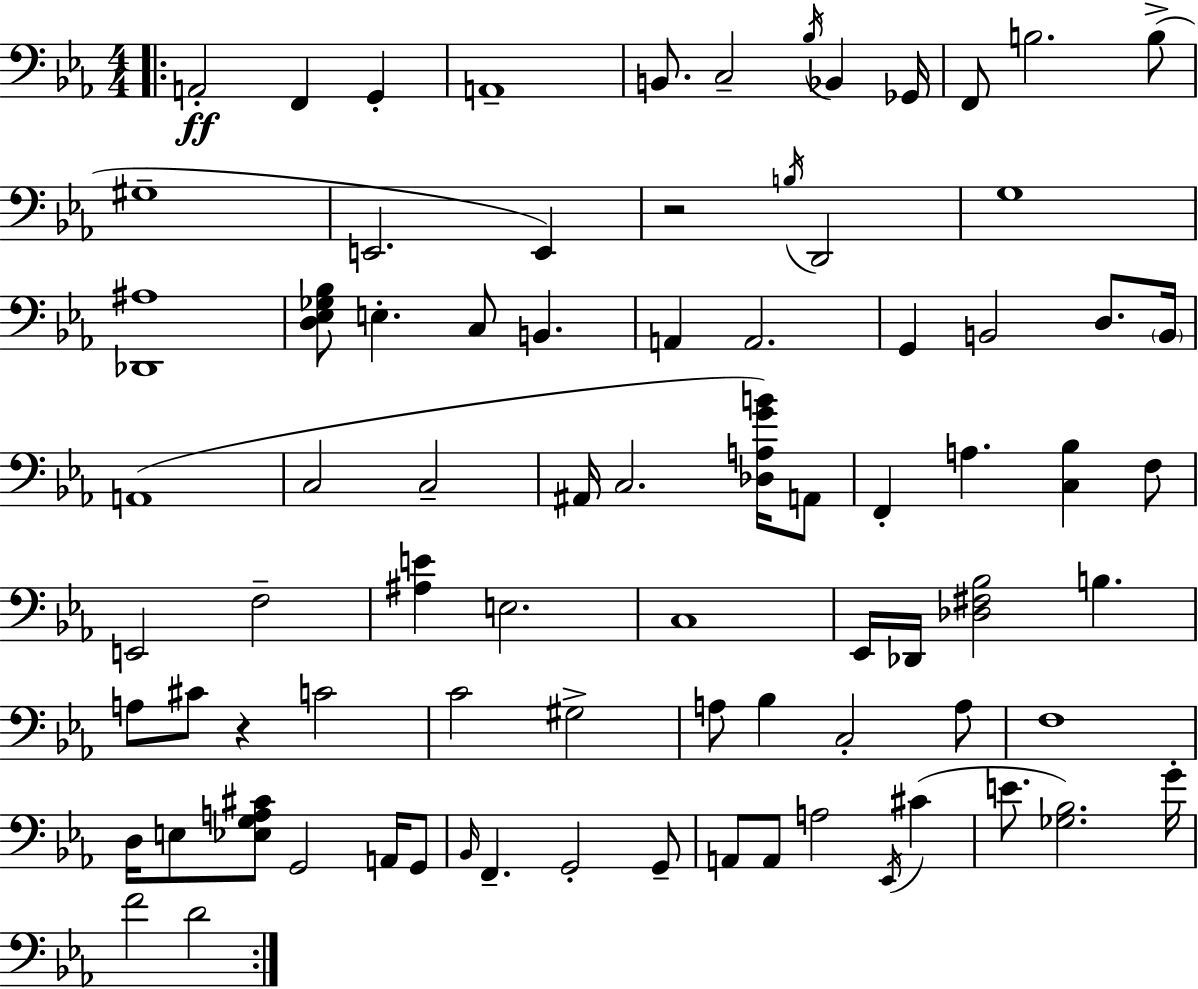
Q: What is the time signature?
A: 4/4